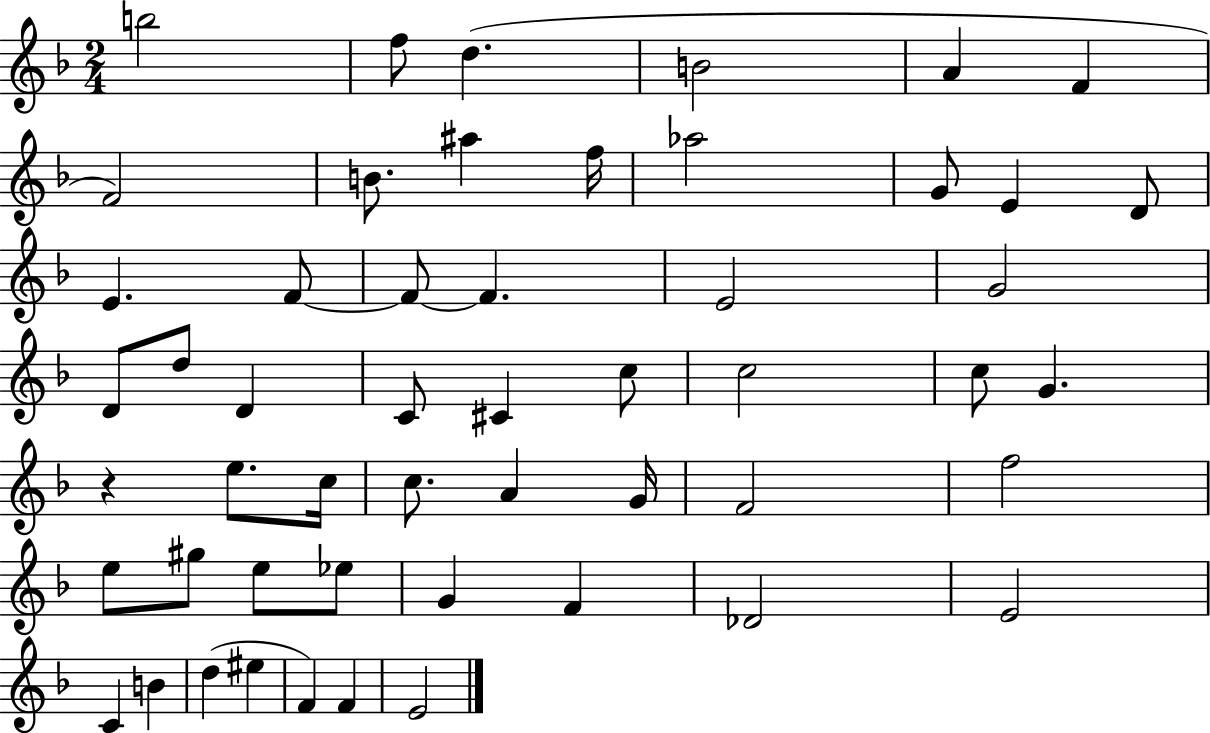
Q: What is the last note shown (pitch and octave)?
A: E4